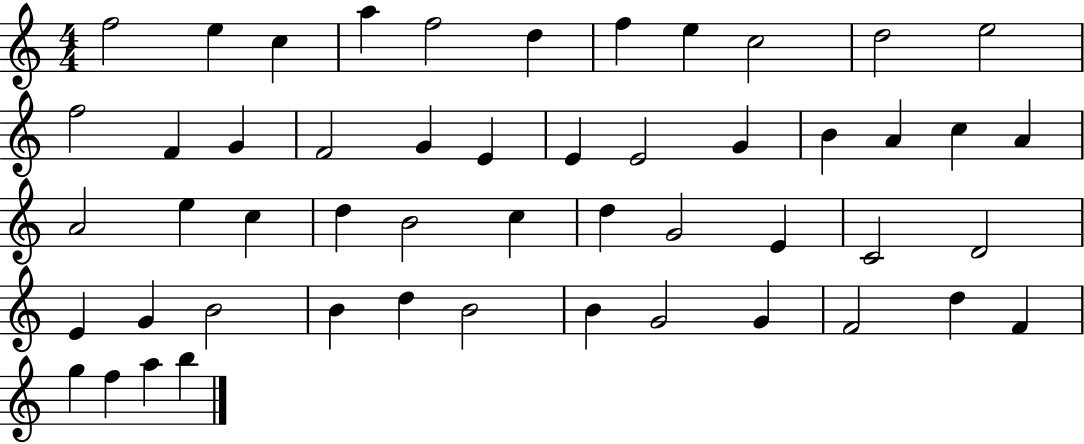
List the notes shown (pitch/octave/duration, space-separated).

F5/h E5/q C5/q A5/q F5/h D5/q F5/q E5/q C5/h D5/h E5/h F5/h F4/q G4/q F4/h G4/q E4/q E4/q E4/h G4/q B4/q A4/q C5/q A4/q A4/h E5/q C5/q D5/q B4/h C5/q D5/q G4/h E4/q C4/h D4/h E4/q G4/q B4/h B4/q D5/q B4/h B4/q G4/h G4/q F4/h D5/q F4/q G5/q F5/q A5/q B5/q